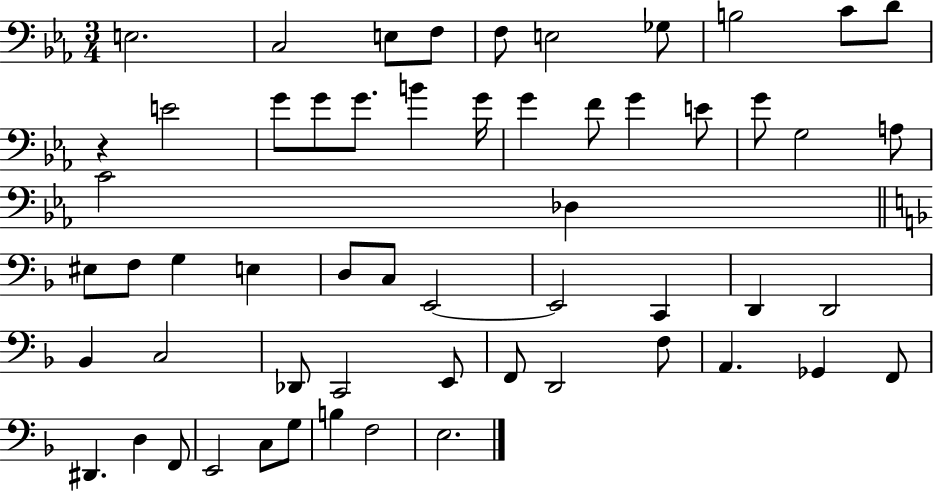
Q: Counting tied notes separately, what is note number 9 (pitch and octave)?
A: C4